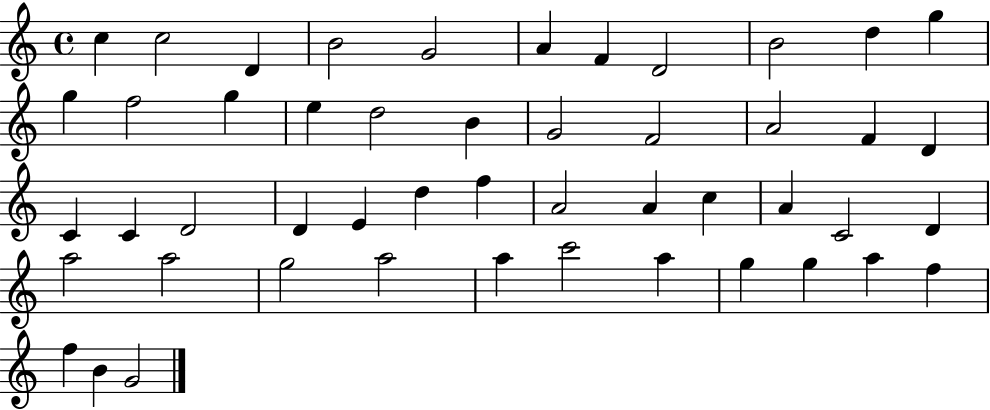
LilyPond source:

{
  \clef treble
  \time 4/4
  \defaultTimeSignature
  \key c \major
  c''4 c''2 d'4 | b'2 g'2 | a'4 f'4 d'2 | b'2 d''4 g''4 | \break g''4 f''2 g''4 | e''4 d''2 b'4 | g'2 f'2 | a'2 f'4 d'4 | \break c'4 c'4 d'2 | d'4 e'4 d''4 f''4 | a'2 a'4 c''4 | a'4 c'2 d'4 | \break a''2 a''2 | g''2 a''2 | a''4 c'''2 a''4 | g''4 g''4 a''4 f''4 | \break f''4 b'4 g'2 | \bar "|."
}